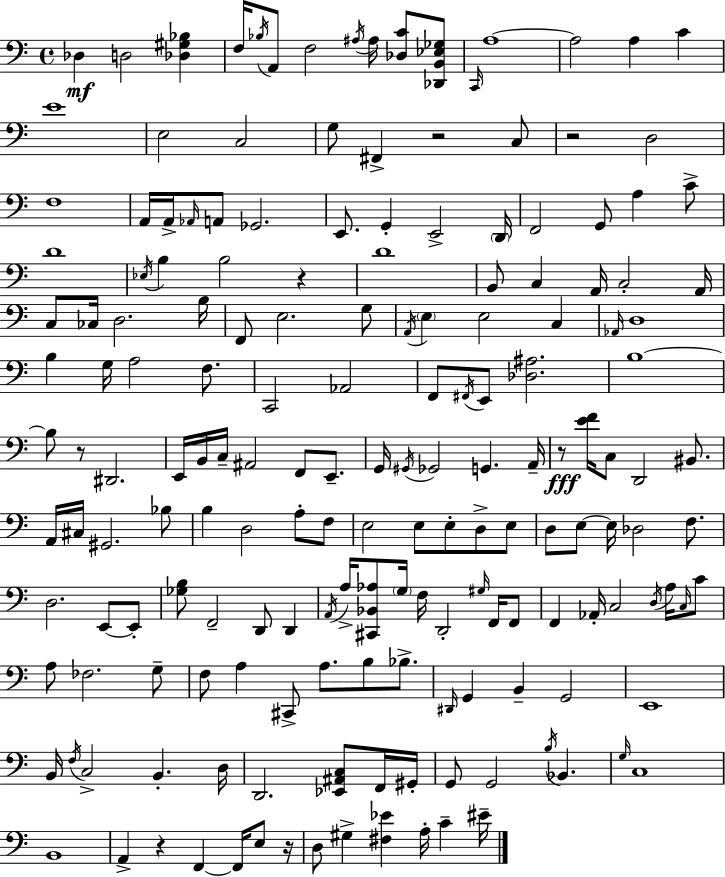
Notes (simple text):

Db3/q D3/h [Db3,G#3,Bb3]/q F3/s {Bb3/s} A2/e F3/h {A#3/s} A#3/s [Db3,C4]/e [Db2,B2,Eb3,Gb3]/e {C2/s} A3/w A3/h A3/q C4/q E4/w E3/h C3/h G3/e F#2/q R/h C3/e R/h D3/h F3/w A2/s A2/s {Ab2/s} A2/e Gb2/h. E2/e. G2/q E2/h D2/s F2/h G2/e A3/q C4/e D4/w {Eb3/s} B3/q B3/h R/q D4/w B2/e C3/q A2/s C3/h A2/s C3/e Cb3/s D3/h. B3/s F2/e E3/h. G3/e {A2/s} E3/q E3/h C3/q {Ab2/s} D3/w B3/q G3/s A3/h F3/e. C2/h Ab2/h F2/e {F#2/s} E2/e [Db3,A#3]/h. B3/w B3/e R/e D#2/h. E2/s B2/s C3/s A#2/h F2/e E2/e. G2/s {G#2/s} Gb2/h G2/q. A2/s R/e [E4,F4]/s C3/e D2/h B#2/e. A2/s C#3/s G#2/h. Bb3/e B3/q D3/h A3/e F3/e E3/h E3/e E3/e D3/e E3/e D3/e E3/e E3/s Db3/h F3/e. D3/h. E2/e E2/e [Gb3,B3]/e F2/h D2/e D2/q {A2/s} A3/s [C#2,Bb2,Ab3]/e G3/s F3/s D2/h {G#3/s} F2/s F2/e F2/q Ab2/s C3/h {D3/s} A3/s {C3/s} C4/e A3/e Fb3/h. G3/e F3/e A3/q C#2/e A3/e. B3/e Bb3/e. {D#2/s} G2/q B2/q G2/h E2/w B2/s {F3/s} C3/h B2/q. D3/s D2/h. [Eb2,A#2,C3]/e F2/s G#2/s G2/e G2/h {B3/s} Bb2/q. {G3/s} C3/w B2/w A2/q R/q F2/q F2/s E3/e R/s D3/e G#3/q [F#3,Eb4]/q A3/s C4/q E#4/s